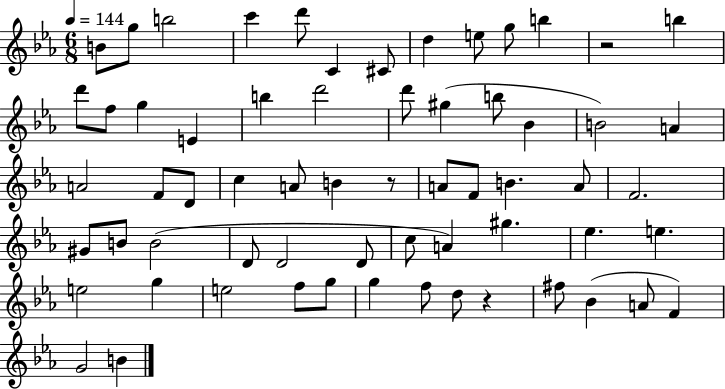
{
  \clef treble
  \numericTimeSignature
  \time 6/8
  \key ees \major
  \tempo 4 = 144
  b'8 g''8 b''2 | c'''4 d'''8 c'4 cis'8 | d''4 e''8 g''8 b''4 | r2 b''4 | \break d'''8 f''8 g''4 e'4 | b''4 d'''2 | d'''8 gis''4( b''8 bes'4 | b'2) a'4 | \break a'2 f'8 d'8 | c''4 a'8 b'4 r8 | a'8 f'8 b'4. a'8 | f'2. | \break gis'8 b'8 b'2( | d'8 d'2 d'8 | c''8 a'4) gis''4. | ees''4. e''4. | \break e''2 g''4 | e''2 f''8 g''8 | g''4 f''8 d''8 r4 | fis''8 bes'4( a'8 f'4) | \break g'2 b'4 | \bar "|."
}